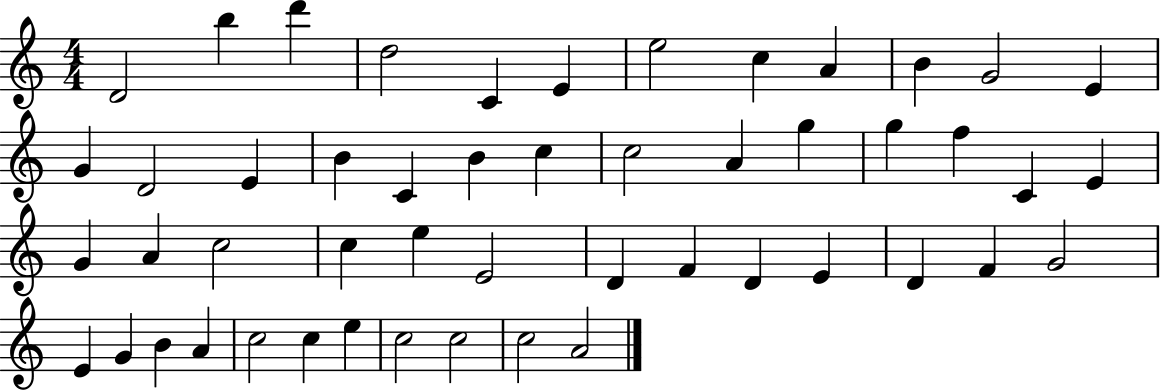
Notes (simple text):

D4/h B5/q D6/q D5/h C4/q E4/q E5/h C5/q A4/q B4/q G4/h E4/q G4/q D4/h E4/q B4/q C4/q B4/q C5/q C5/h A4/q G5/q G5/q F5/q C4/q E4/q G4/q A4/q C5/h C5/q E5/q E4/h D4/q F4/q D4/q E4/q D4/q F4/q G4/h E4/q G4/q B4/q A4/q C5/h C5/q E5/q C5/h C5/h C5/h A4/h